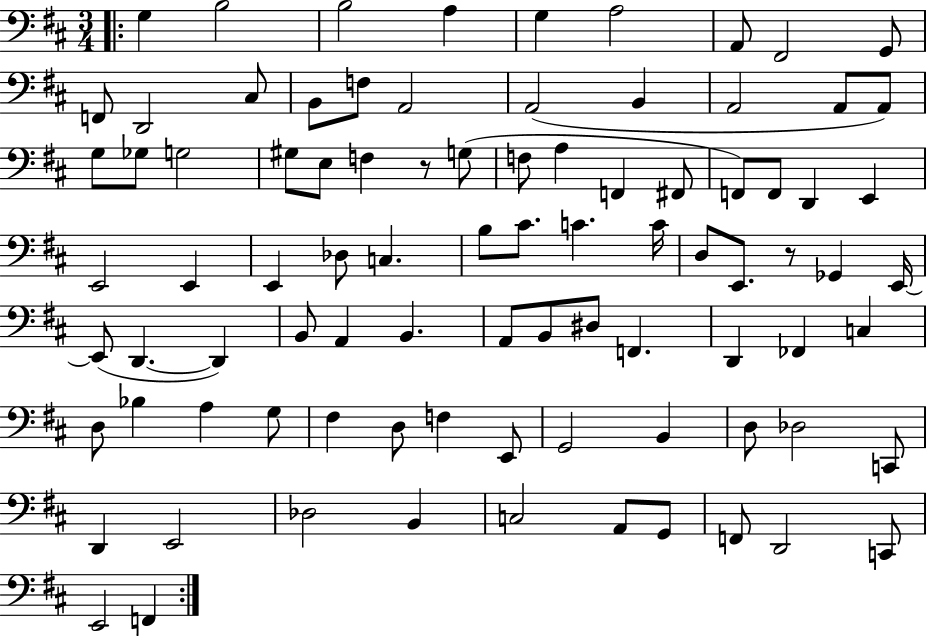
G3/q B3/h B3/h A3/q G3/q A3/h A2/e F#2/h G2/e F2/e D2/h C#3/e B2/e F3/e A2/h A2/h B2/q A2/h A2/e A2/e G3/e Gb3/e G3/h G#3/e E3/e F3/q R/e G3/e F3/e A3/q F2/q F#2/e F2/e F2/e D2/q E2/q E2/h E2/q E2/q Db3/e C3/q. B3/e C#4/e. C4/q. C4/s D3/e E2/e. R/e Gb2/q E2/s E2/e D2/q. D2/q B2/e A2/q B2/q. A2/e B2/e D#3/e F2/q. D2/q Fb2/q C3/q D3/e Bb3/q A3/q G3/e F#3/q D3/e F3/q E2/e G2/h B2/q D3/e Db3/h C2/e D2/q E2/h Db3/h B2/q C3/h A2/e G2/e F2/e D2/h C2/e E2/h F2/q